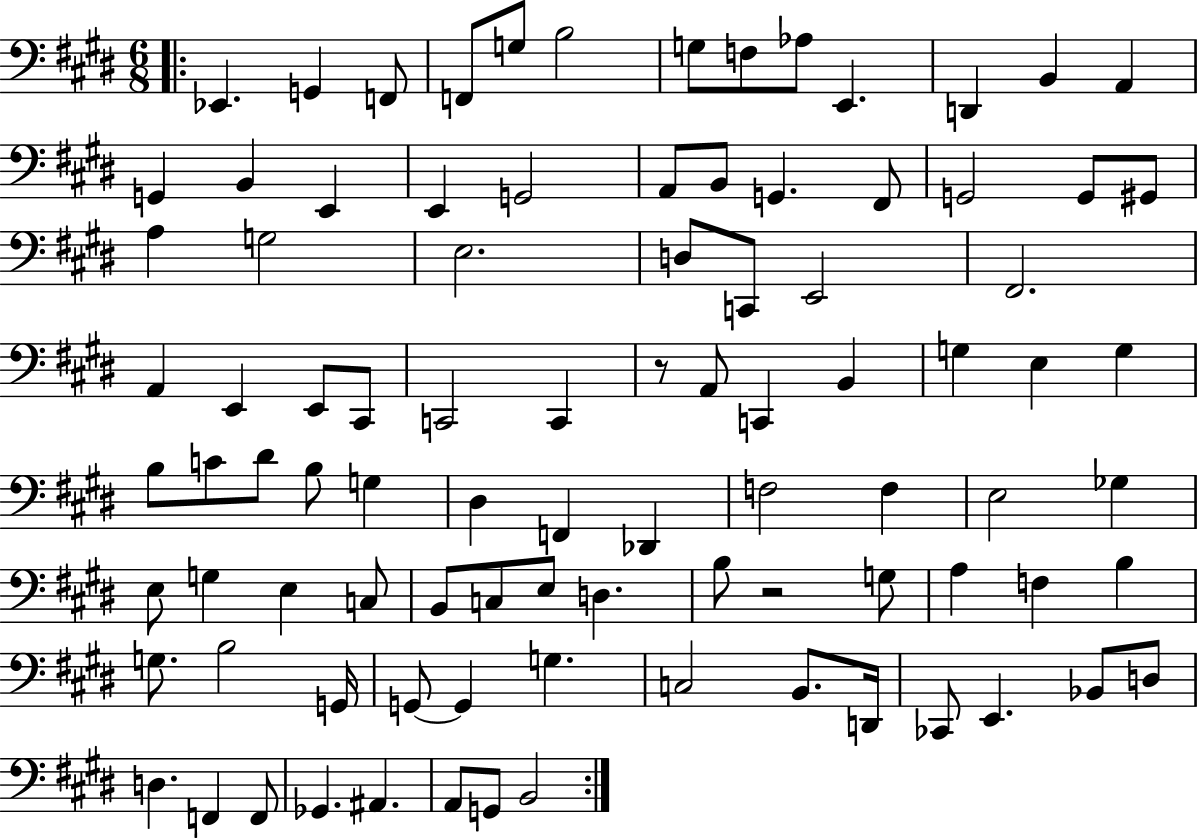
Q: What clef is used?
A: bass